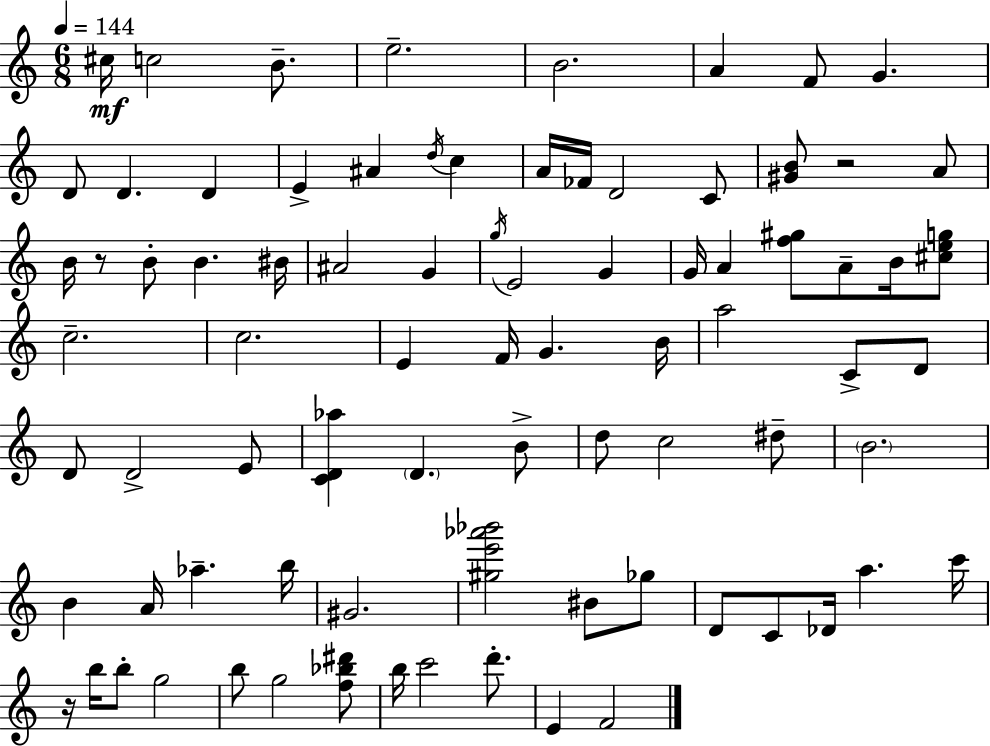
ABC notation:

X:1
T:
M:6/8
L:1/8
Q:1/4=144
K:Am
!mf!^c/2 =c4 !tenuto!B3/2 | !tenuto!e6 | B6 | A2 F G3 |
D D3 D2 | !accent!E2 ^A2 {/d/2} c2 | A/2 _F/2 D4 C | [^GB] z4 A |
B/2 z .B B3 ^B/2 | ^A4 G2 | {/g/2} E4 G2 | G/2 A2 [f^g] !tenuto!A B/2 [^ce=g] |
!tenuto!c6 | c6 | E2 F/2 G3 B/2 | a4 !accent!C D |
D !accent!D4 E | [CD_a]2 D3 !accent!B | d c4 !tenuto!^d | B6 |
B2 A/2 !tenuto!_a3 b/2 | ^G6 | [^ge'_a'_b']4 ^B _g | D C _D/2 a3 c'/2 |
z/2 b/2 .b g4 | b g4 [f_b^d'] | b/2 c'4 .d'3/2 | E2 F4 |]